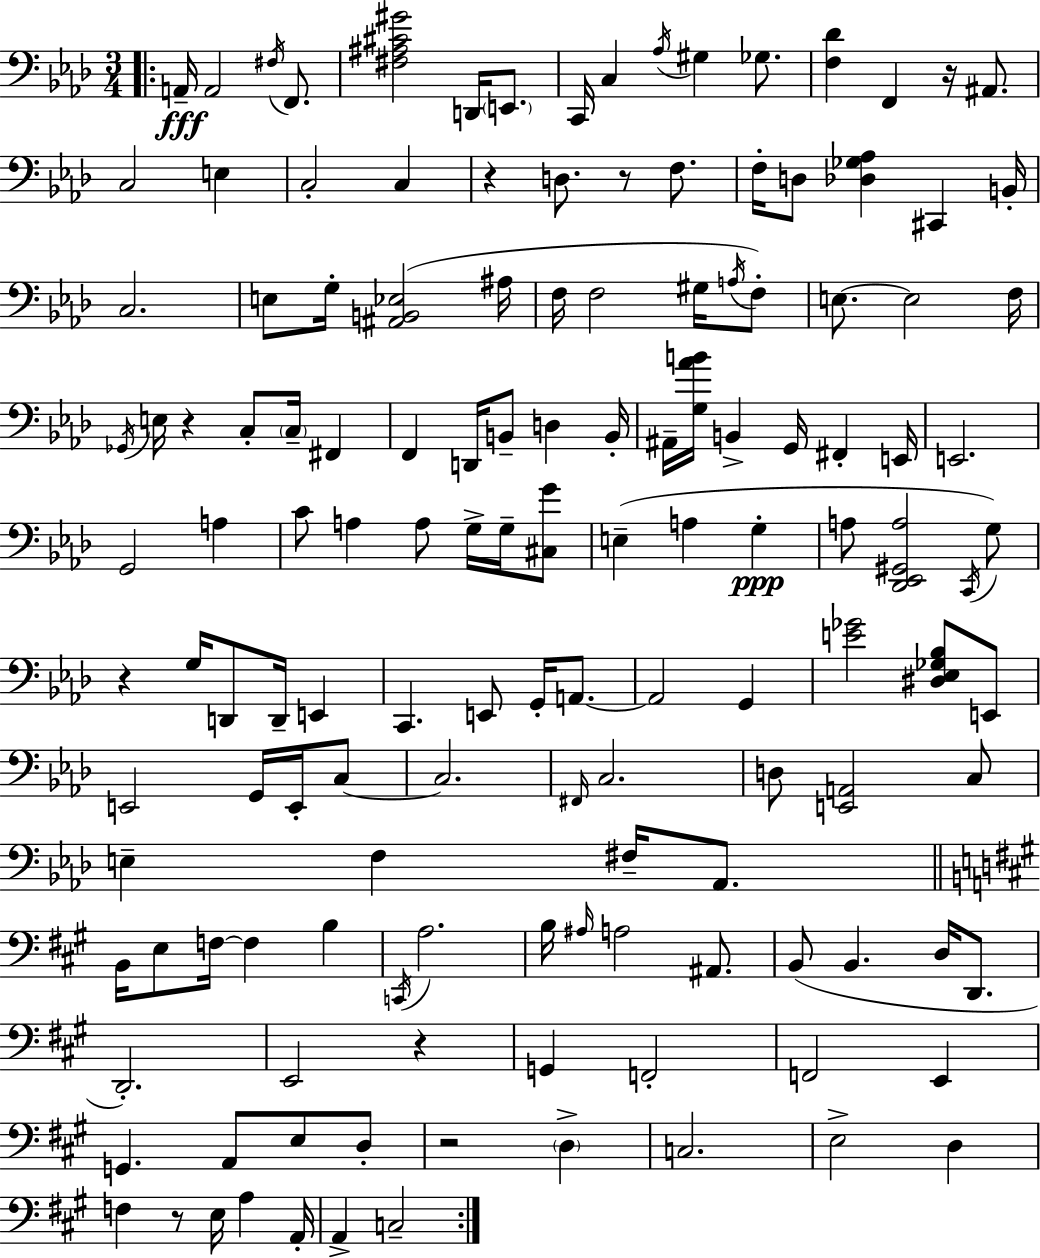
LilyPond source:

{
  \clef bass
  \numericTimeSignature
  \time 3/4
  \key aes \major
  \repeat volta 2 { \bar ".|:" a,16--\fff a,2 \acciaccatura { fis16 } f,8. | <fis ais cis' gis'>2 d,16 \parenthesize e,8. | c,16 c4 \acciaccatura { aes16 } gis4 ges8. | <f des'>4 f,4 r16 ais,8. | \break c2 e4 | c2-. c4 | r4 d8. r8 f8. | f16-. d8 <des ges aes>4 cis,4 b,16-. | \break c2. | e8 g16-. <ais, b, ees>2( ais16 | f16 f2 gis16 \acciaccatura { a16 }) f8-. | e8.~ e2 f16 | \break \acciaccatura { ges,16 } e16 r4 c8-. \parenthesize c16-- fis,4 | f,4 d,16 b,8-- d4 b,16-. | ais,16-- <g aes' b'>16 b,4-> g,16 fis,4-. e,16 | e,2. | \break g,2 a4 | c'8 a4 a8 g16-> g16-- <cis g'>8 | e4--( a4 g4-.\ppp | a8 <des, ees, gis, a>2 \acciaccatura { c,16 }) g8 | \break r4 g16 d,8 d,16-- e,4 | c,4. e,8 g,16-. a,8.~ | a,2 g,4 | <e' ges'>2 <dis ees ges bes>8 e,8 | \break e,2 g,16 e,16-. c8~ | c2. | \grace { fis,16 } c2. | d8 <e, a,>2 c8 | \break e4-- f4 fis16-- aes,8. | \bar "||" \break \key a \major b,16 e8 f16~ f4 b4 | \acciaccatura { c,16 } a2. | b16 \grace { ais16 } a2 ais,8. | b,8( b,4. d16 d,8. | \break d,2.-.) | e,2 r4 | g,4 f,2-. | f,2 e,4 | \break g,4. a,8 e8 d8-. | r2 \parenthesize d4-> | c2. | e2-> d4 | \break f4 r8 e16 a4 a,16-. | a,4-> c2-- | }
}